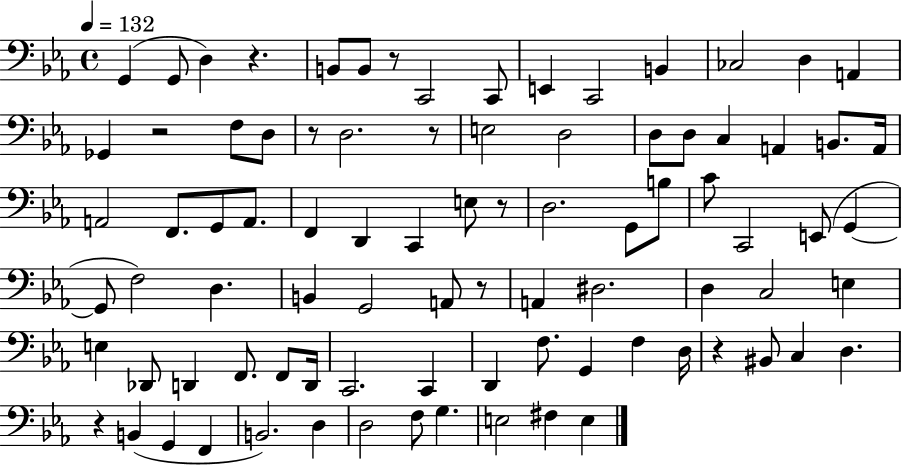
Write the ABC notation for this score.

X:1
T:
M:C
L:1/8
Q:1/4=132
K:Eb clef=bass
(G,,2 G,, D,2) z3 | =B,, =B,, z C,,4 C,, | =E,,2 C,,4 =B,,2 | _C,4 D,2 =A,,2 |
_G,,2 z4 F, D, | z D,6 z | =E,4 D,4 | D, D, C,2 =A,,2 =B,,3/2 =A,,/2 |
=A,,4 F,,3/2 G,, =A,,3/2 | F,,2 D,,2 C,,2 =E, z | D,6 G,, =B, | C C,,4 (=E,, G,,2- |
G,, F,4) D,3 | =B,,2 G,,4 =A,, z | =A,,2 ^D,6 | D,2 C,4 =E,2 |
=E,2 _D,, =D,,2 F,,3/2 F,, =D,,/2 | C,,6 C,,2 | D,,2 F,3/2 G,,2 F,2 D,/2 | z2 ^B,, C,2 D,3 |
z2 (=B,,2 G,,2 F,,2 | =B,,6) D,2 | D,4 F, G,3 | =E,4 ^F,2 =E,2 |]